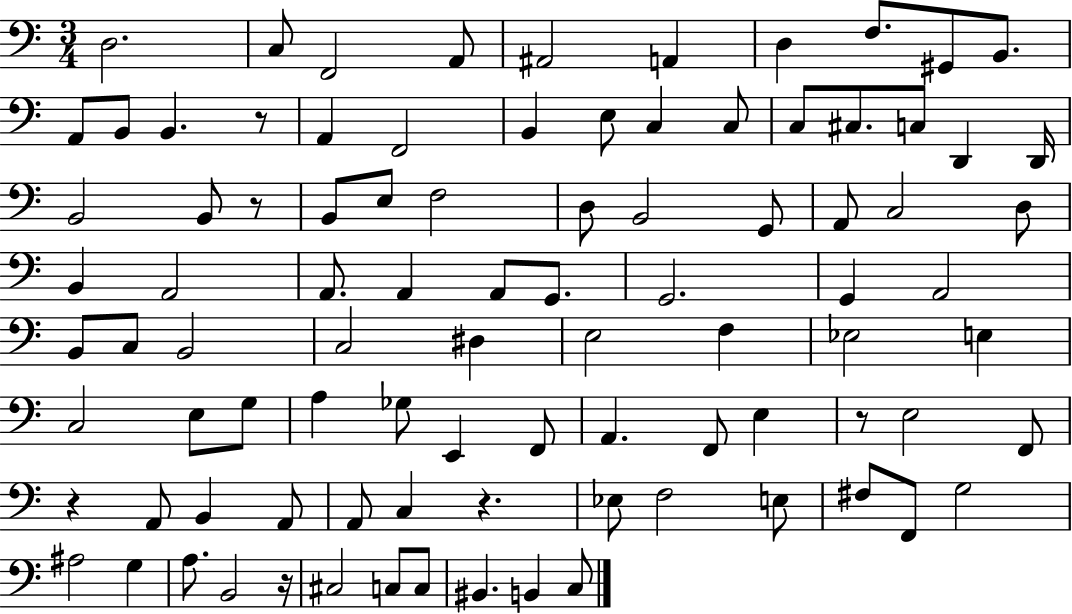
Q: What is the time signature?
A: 3/4